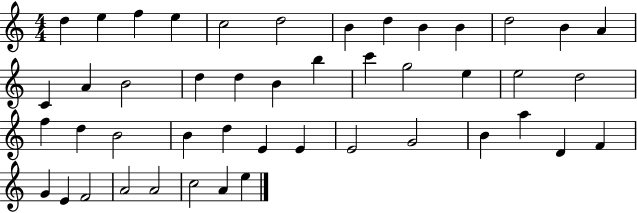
D5/q E5/q F5/q E5/q C5/h D5/h B4/q D5/q B4/q B4/q D5/h B4/q A4/q C4/q A4/q B4/h D5/q D5/q B4/q B5/q C6/q G5/h E5/q E5/h D5/h F5/q D5/q B4/h B4/q D5/q E4/q E4/q E4/h G4/h B4/q A5/q D4/q F4/q G4/q E4/q F4/h A4/h A4/h C5/h A4/q E5/q